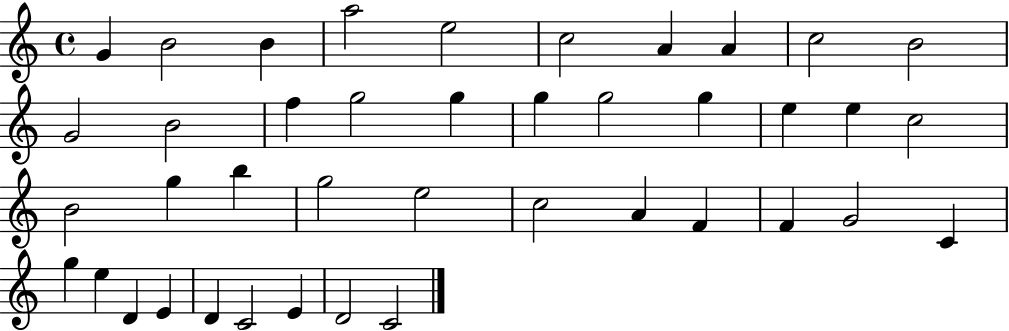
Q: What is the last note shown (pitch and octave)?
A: C4